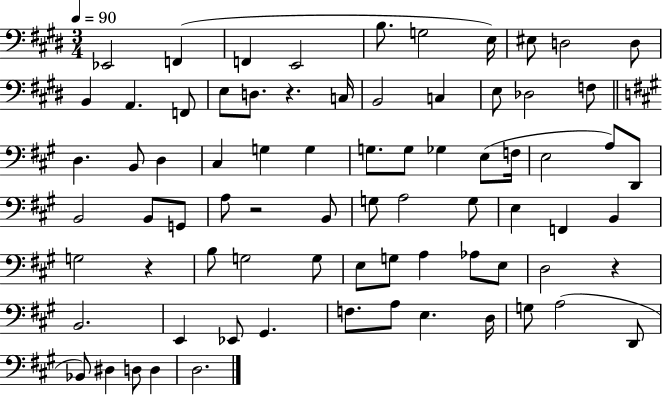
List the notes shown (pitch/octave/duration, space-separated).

Eb2/h F2/q F2/q E2/h B3/e. G3/h E3/s E#3/e D3/h D3/e B2/q A2/q. F2/e E3/e D3/e. R/q. C3/s B2/h C3/q E3/e Db3/h F3/e D3/q. B2/e D3/q C#3/q G3/q G3/q G3/e. G3/e Gb3/q E3/e F3/s E3/h A3/e D2/e B2/h B2/e G2/e A3/e R/h B2/e G3/e A3/h G3/e E3/q F2/q B2/q G3/h R/q B3/e G3/h G3/e E3/e G3/e A3/q Ab3/e E3/e D3/h R/q B2/h. E2/q Eb2/e G#2/q. F3/e. A3/e E3/q. D3/s G3/e A3/h D2/e Bb2/e D#3/q D3/e D3/q D3/h.